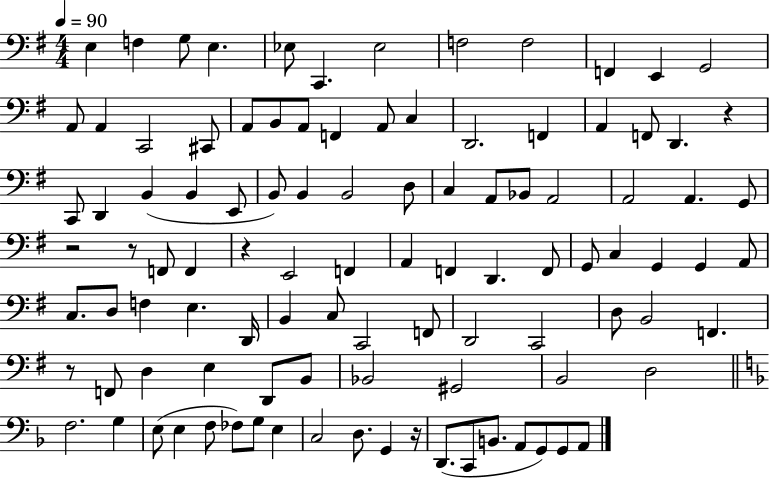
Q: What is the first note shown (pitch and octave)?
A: E3